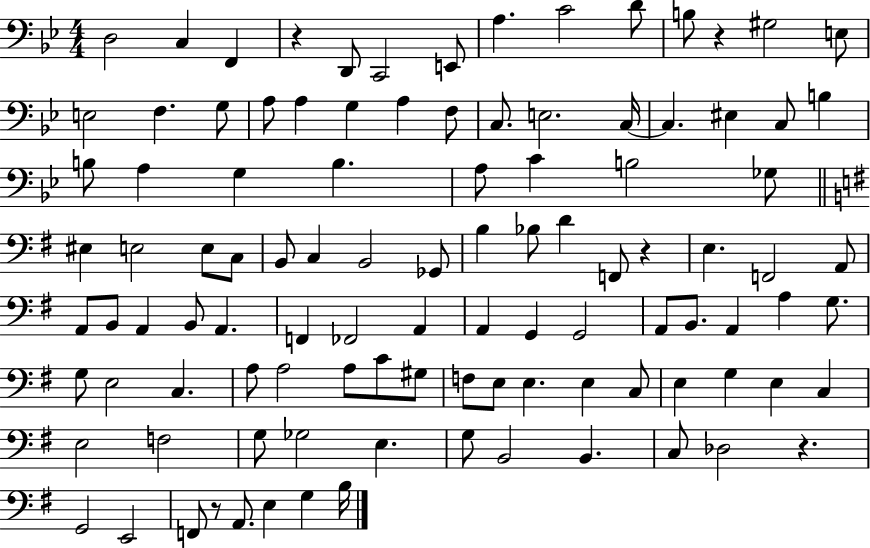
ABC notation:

X:1
T:
M:4/4
L:1/8
K:Bb clef=bass
D,4 C,2 F,,2 | z2 D,, C,,4 =E,, | A,3 C4 D | =B, z2 ^G,4 =E, |
=E,4 F,3 G, | A, A,2 G,2 A,2 F, | C,3/2 =E,6 C,/2- | C,3 ^E,2 C, =B,2 |
=B, A,2 G,2 =B,3 | A, C2 =B,4 _G, ||
K:G clef=bass
^E,2 =E,4 =E, C, | B,, C,2 B,,4 _G,, | B,2 _B, D2 =F,, z2 | E,3 =F,,4 A,, |
A,, B,, A,,2 B,, A,,3 | =F,,2 _F,,4 A,,2 | A,,2 G,,2 G,,4 | A,, B,,3/2 A,,2 A,2 G,3/2 |
G, E,4 C,3 | A, A,4 A, C ^G, | =F, E, E,3 E,2 C, | E,2 G,2 E,2 C,2 |
E,4 =F,4 | G, _G,4 E,3 | G, B,,4 B,,3 | C, _D,4 z3 |
G,,4 E,,4 | =F,, z A,,3/2 E,2 G,2 B,/2 |]